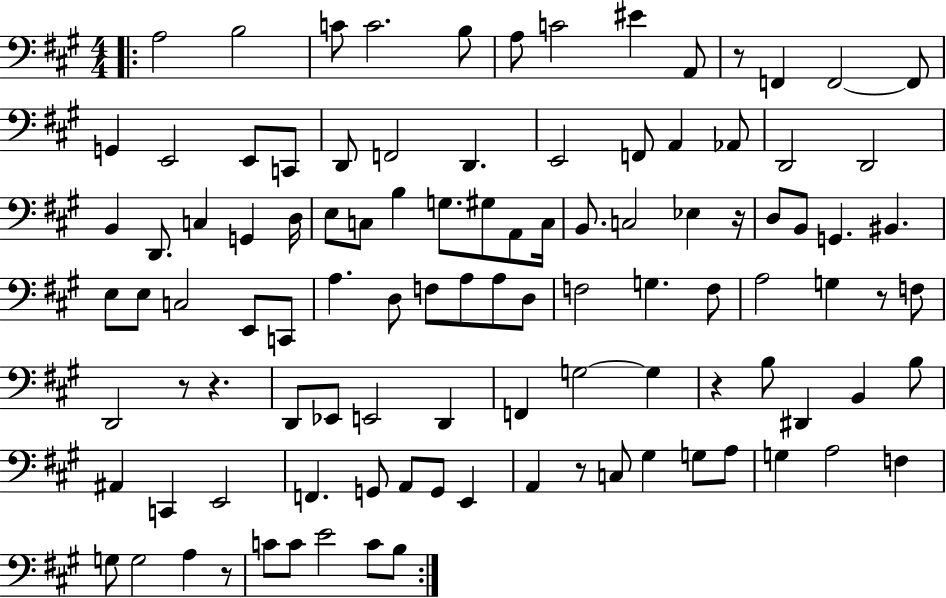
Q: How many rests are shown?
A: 8